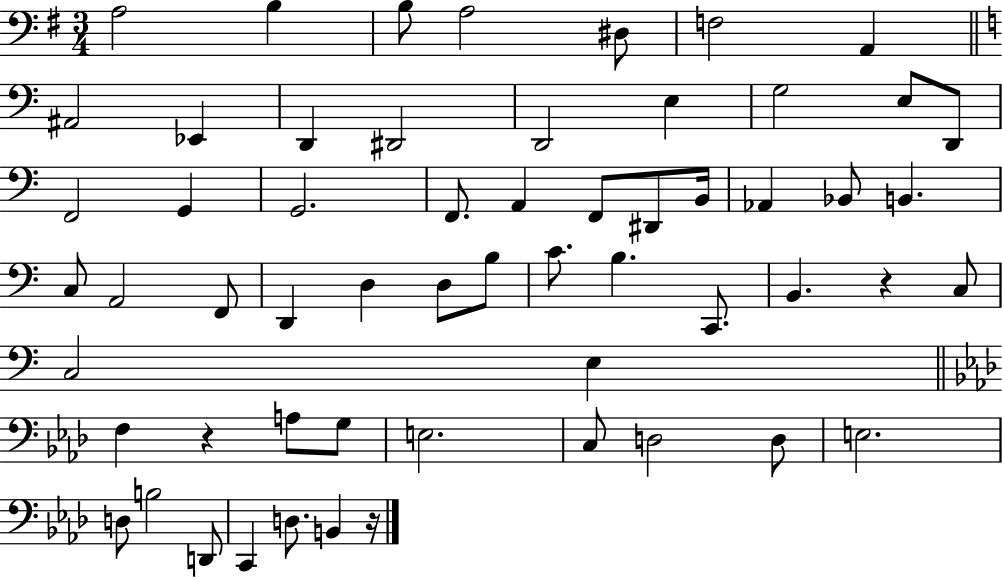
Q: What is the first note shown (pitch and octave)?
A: A3